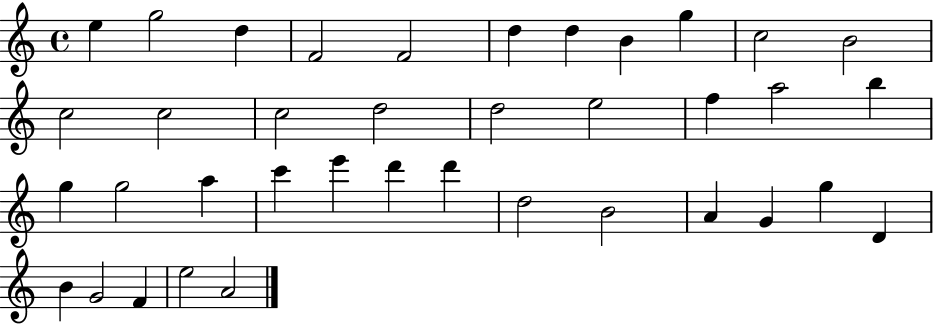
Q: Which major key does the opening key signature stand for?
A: C major